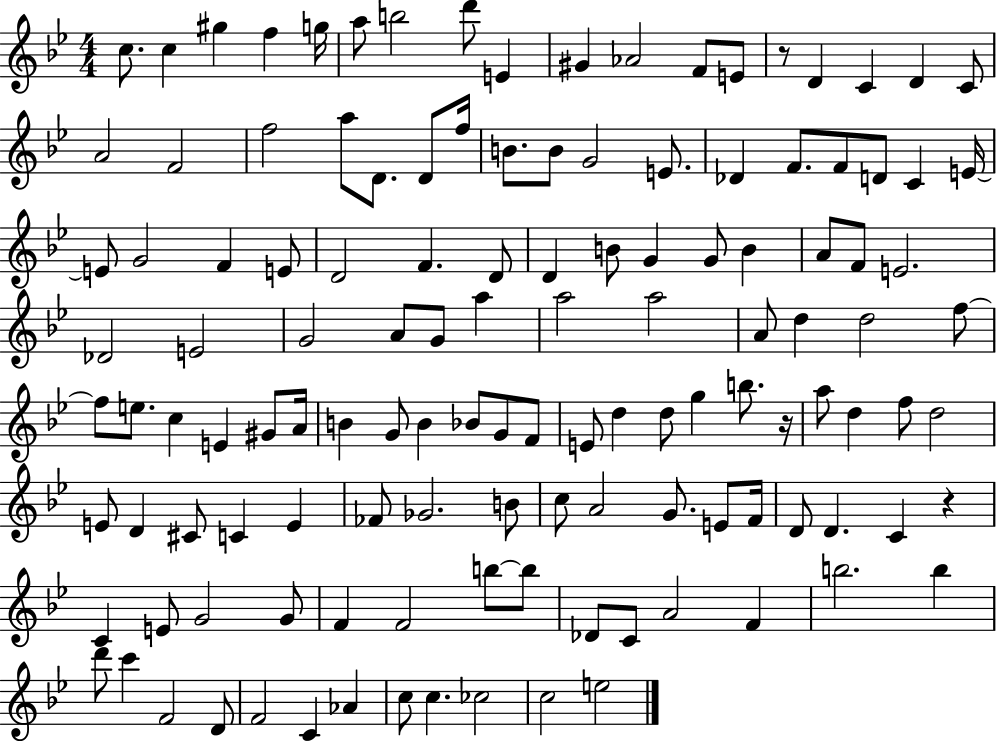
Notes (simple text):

C5/e. C5/q G#5/q F5/q G5/s A5/e B5/h D6/e E4/q G#4/q Ab4/h F4/e E4/e R/e D4/q C4/q D4/q C4/e A4/h F4/h F5/h A5/e D4/e. D4/e F5/s B4/e. B4/e G4/h E4/e. Db4/q F4/e. F4/e D4/e C4/q E4/s E4/e G4/h F4/q E4/e D4/h F4/q. D4/e D4/q B4/e G4/q G4/e B4/q A4/e F4/e E4/h. Db4/h E4/h G4/h A4/e G4/e A5/q A5/h A5/h A4/e D5/q D5/h F5/e F5/e E5/e. C5/q E4/q G#4/e A4/s B4/q G4/e B4/q Bb4/e G4/e F4/e E4/e D5/q D5/e G5/q B5/e. R/s A5/e D5/q F5/e D5/h E4/e D4/q C#4/e C4/q E4/q Fb4/e Gb4/h. B4/e C5/e A4/h G4/e. E4/e F4/s D4/e D4/q. C4/q R/q C4/q E4/e G4/h G4/e F4/q F4/h B5/e B5/e Db4/e C4/e A4/h F4/q B5/h. B5/q D6/e C6/q F4/h D4/e F4/h C4/q Ab4/q C5/e C5/q. Cb5/h C5/h E5/h